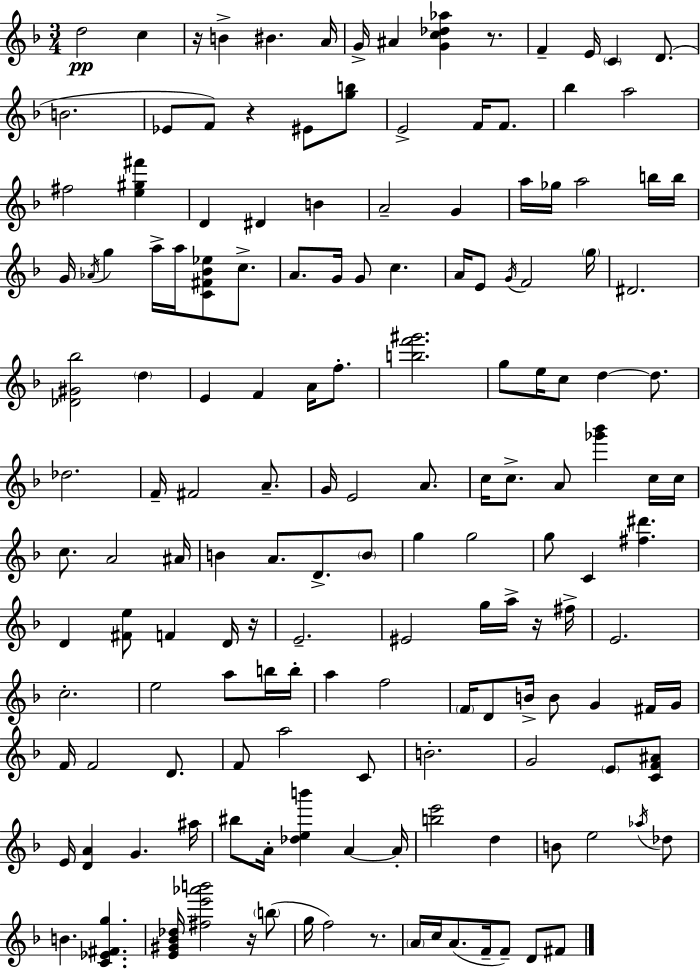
{
  \clef treble
  \numericTimeSignature
  \time 3/4
  \key f \major
  d''2\pp c''4 | r16 b'4-> bis'4. a'16 | g'16-> ais'4 <g' c'' des'' aes''>4 r8. | f'4-- e'16 \parenthesize c'4 d'8.( | \break b'2. | ees'8 f'8) r4 eis'8 <g'' b''>8 | e'2-> f'16 f'8. | bes''4 a''2 | \break fis''2 <e'' gis'' fis'''>4 | d'4 dis'4 b'4 | a'2-- g'4 | a''16 ges''16 a''2 b''16 b''16 | \break g'16 \acciaccatura { aes'16 } g''4 a''16-> a''16 <c' fis' bes' ees''>8 c''8.-> | a'8. g'16 g'8 c''4. | a'16 e'8 \acciaccatura { g'16 } f'2 \parenthesize g''16 | dis'2. | \break <des' gis' bes''>2 \parenthesize d''4 | e'4 f'4 a'16 f''8.-. | <b'' f''' gis'''>2. | g''8 e''16 c''8 d''4~ d''8. | \break des''2. | f'16-- fis'2 a'8.-- | g'16 e'2 a'8. | c''16 c''8.-> a'8 <ges''' bes'''>4 c''16 c''16 | \break c''8. a'2 ais'16 | b'4 a'8. d'8.-> \parenthesize b'8 | g''4 g''2 | g''8 c'4 <fis'' dis'''>4. | \break d'4 <fis' e''>8 f'4 d'16 r16 | e'2.-- | eis'2 g''16 a''16-> r16 fis''16-> | e'2. | \break c''2.-. | e''2 a''8 b''16 b''16-. | a''4 f''2 | \parenthesize f'16 d'8 b'16-> b'8 g'4 fis'16 g'16 | \break f'16 f'2 d'8. | f'8 a''2 c'8 | b'2.-. | g'2 \parenthesize e'8 <c' f' ais'>8 | \break e'16 <d' a'>4 g'4. ais''16 | bis''8 a'16-. <des'' e'' b'''>4 a'4~ a'16-. | <b'' e'''>2 d''4 | b'8 e''2 \acciaccatura { aes''16 } des''8 | \break b'4. <c' ees' fis' g''>4. | <e' gis' bes' des''>16 <fis'' e''' aes''' b'''>2 r16 \parenthesize b''8( | g''16 f''2) r8. | \parenthesize a'16 c''16 a'8.( f'16-- f'8--) d'8 fis'8 | \break \bar "|."
}